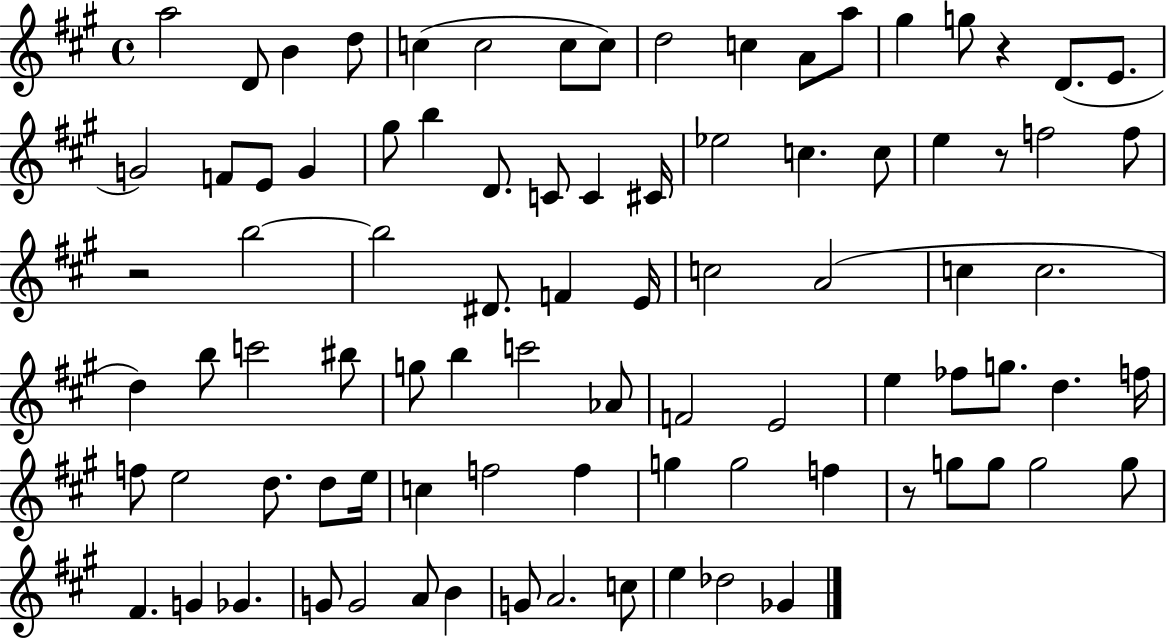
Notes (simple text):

A5/h D4/e B4/q D5/e C5/q C5/h C5/e C5/e D5/h C5/q A4/e A5/e G#5/q G5/e R/q D4/e. E4/e. G4/h F4/e E4/e G4/q G#5/e B5/q D4/e. C4/e C4/q C#4/s Eb5/h C5/q. C5/e E5/q R/e F5/h F5/e R/h B5/h B5/h D#4/e. F4/q E4/s C5/h A4/h C5/q C5/h. D5/q B5/e C6/h B#5/e G5/e B5/q C6/h Ab4/e F4/h E4/h E5/q Fb5/e G5/e. D5/q. F5/s F5/e E5/h D5/e. D5/e E5/s C5/q F5/h F5/q G5/q G5/h F5/q R/e G5/e G5/e G5/h G5/e F#4/q. G4/q Gb4/q. G4/e G4/h A4/e B4/q G4/e A4/h. C5/e E5/q Db5/h Gb4/q